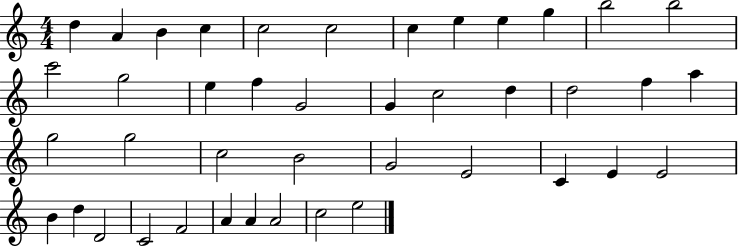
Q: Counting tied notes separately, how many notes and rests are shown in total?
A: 42